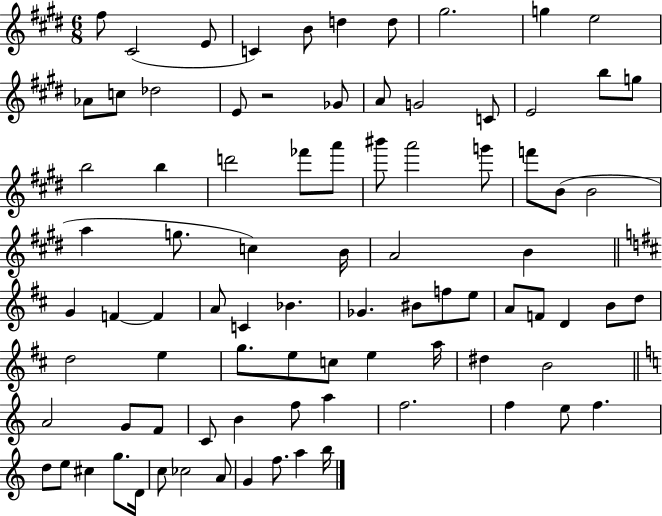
F#5/e C#4/h E4/e C4/q B4/e D5/q D5/e G#5/h. G5/q E5/h Ab4/e C5/e Db5/h E4/e R/h Gb4/e A4/e G4/h C4/e E4/h B5/e G5/e B5/h B5/q D6/h Fb6/e A6/e B#6/e A6/h G6/e F6/e B4/e B4/h A5/q G5/e. C5/q B4/s A4/h B4/q G4/q F4/q F4/q A4/e C4/q Bb4/q. Gb4/q. B#4/e F5/e E5/e A4/e F4/e D4/q B4/e D5/e D5/h E5/q G5/e. E5/e C5/e E5/q A5/s D#5/q B4/h A4/h G4/e F4/e C4/e B4/q F5/e A5/q F5/h. F5/q E5/e F5/q. D5/e E5/e C#5/q G5/e. D4/s C5/e Cb5/h A4/e G4/q F5/e. A5/q B5/s